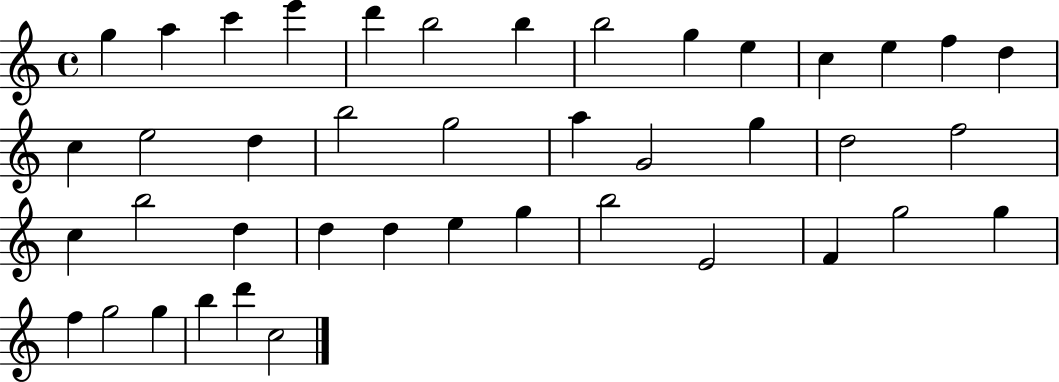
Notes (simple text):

G5/q A5/q C6/q E6/q D6/q B5/h B5/q B5/h G5/q E5/q C5/q E5/q F5/q D5/q C5/q E5/h D5/q B5/h G5/h A5/q G4/h G5/q D5/h F5/h C5/q B5/h D5/q D5/q D5/q E5/q G5/q B5/h E4/h F4/q G5/h G5/q F5/q G5/h G5/q B5/q D6/q C5/h